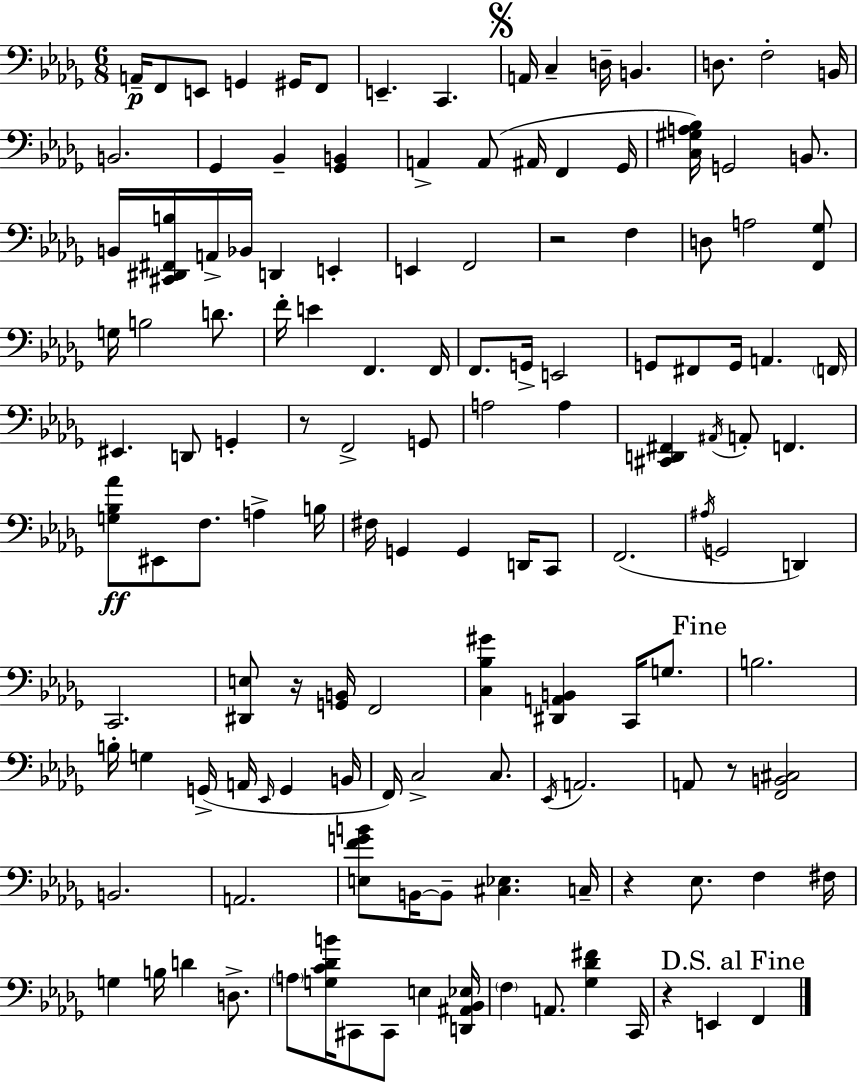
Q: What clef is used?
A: bass